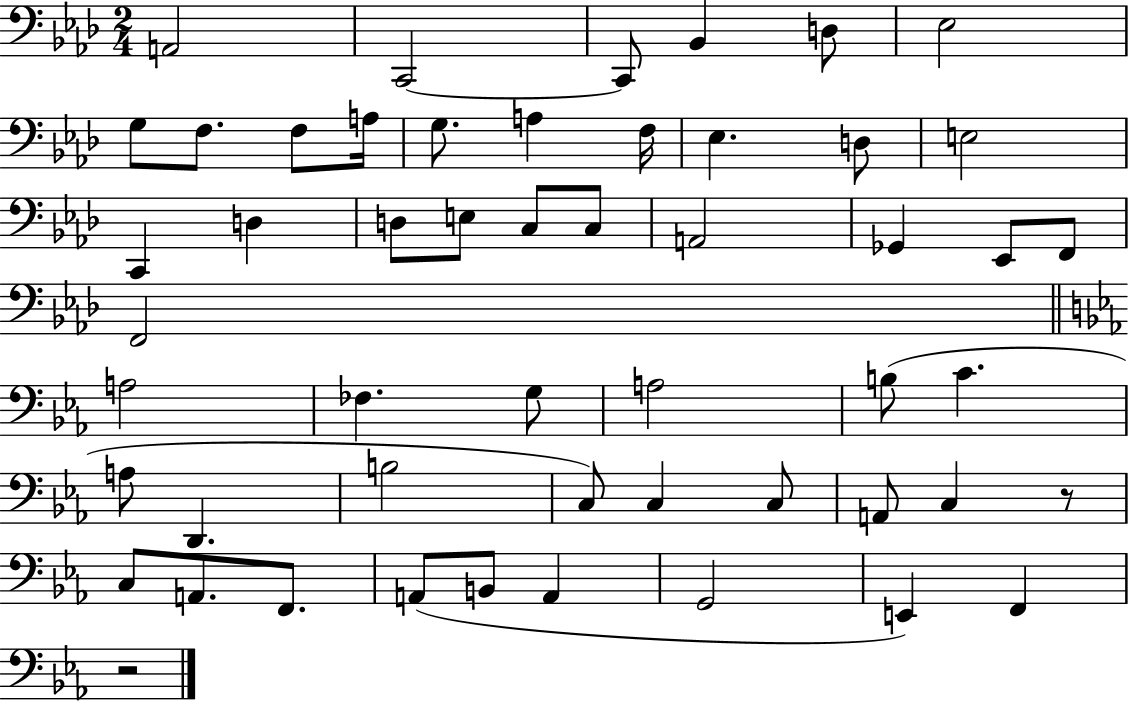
A2/h C2/h C2/e Bb2/q D3/e Eb3/h G3/e F3/e. F3/e A3/s G3/e. A3/q F3/s Eb3/q. D3/e E3/h C2/q D3/q D3/e E3/e C3/e C3/e A2/h Gb2/q Eb2/e F2/e F2/h A3/h Fb3/q. G3/e A3/h B3/e C4/q. A3/e D2/q. B3/h C3/e C3/q C3/e A2/e C3/q R/e C3/e A2/e. F2/e. A2/e B2/e A2/q G2/h E2/q F2/q R/h